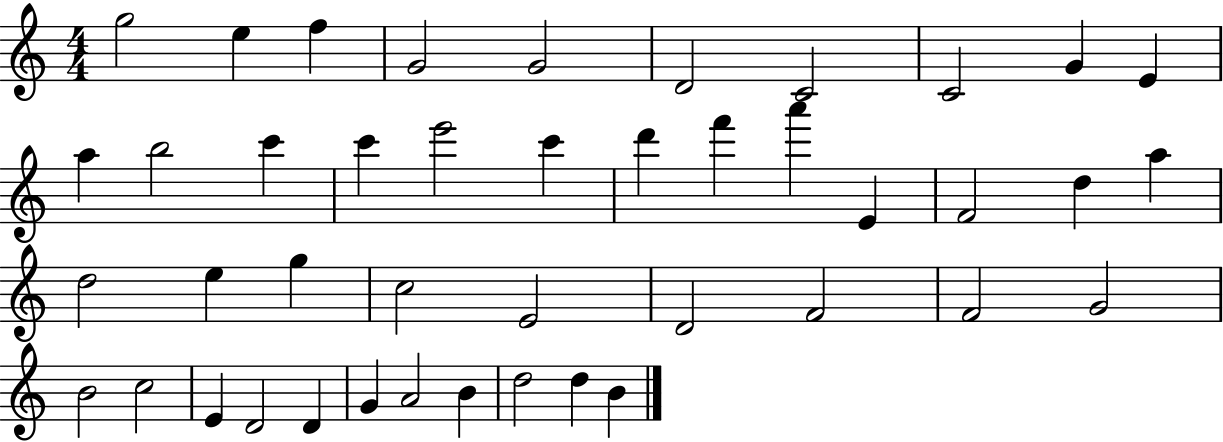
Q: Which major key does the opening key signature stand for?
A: C major